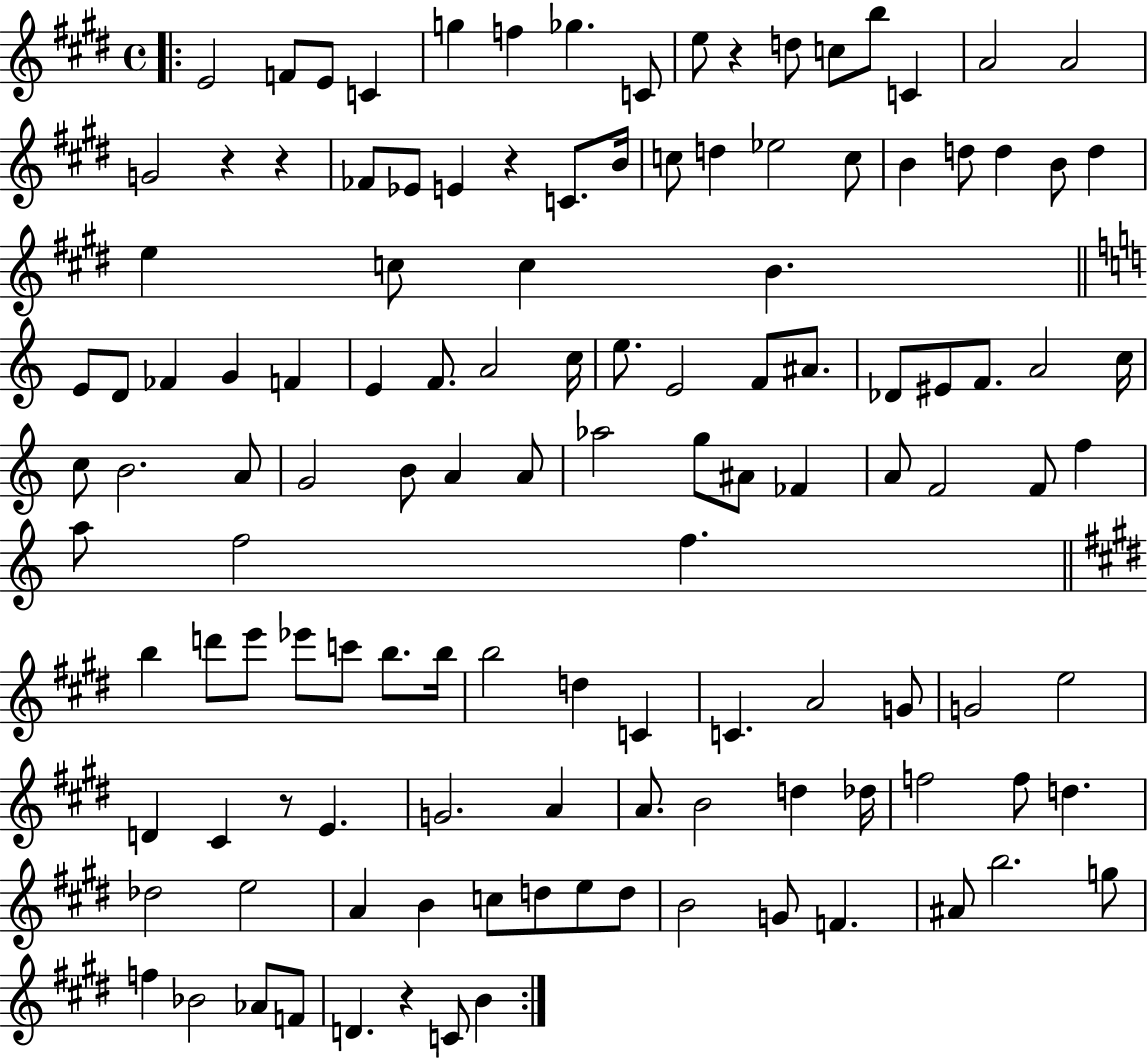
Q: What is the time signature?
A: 4/4